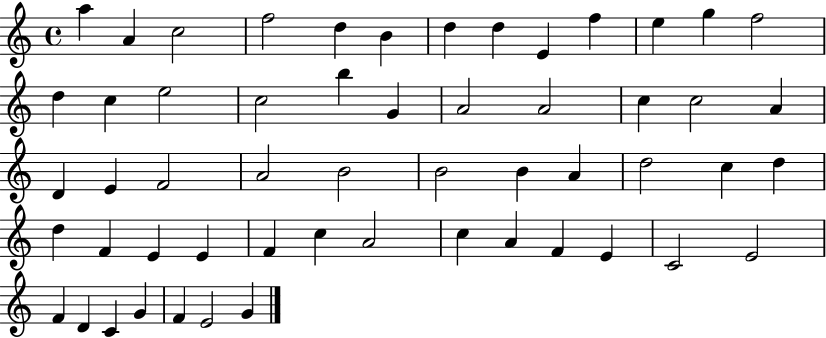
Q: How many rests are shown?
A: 0